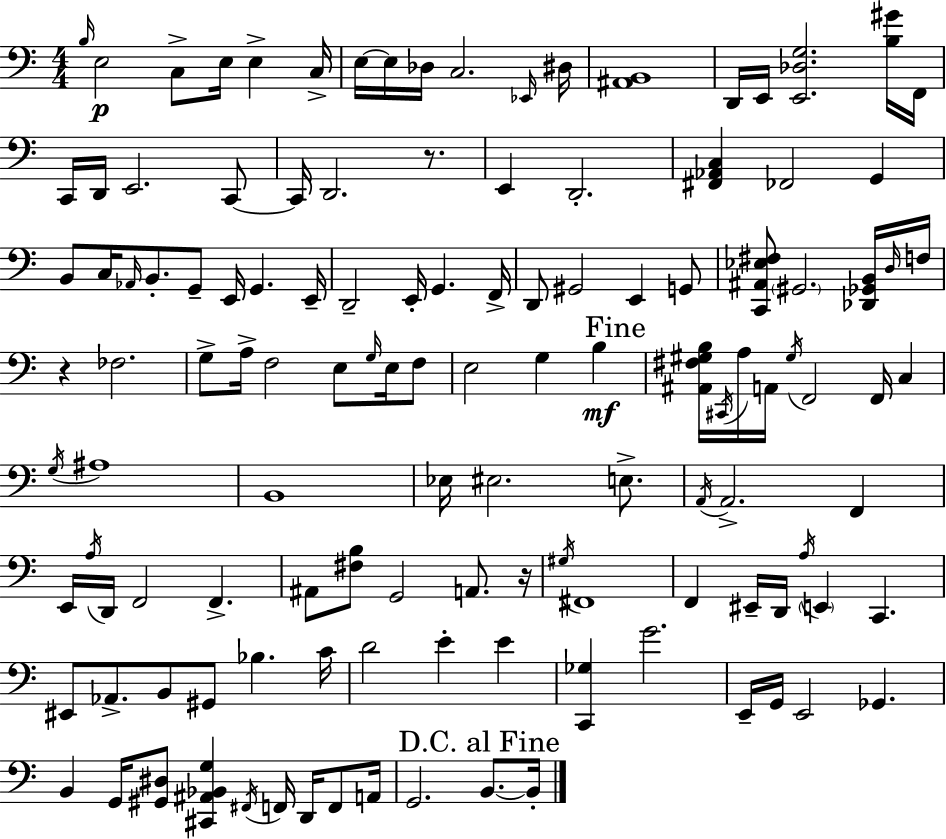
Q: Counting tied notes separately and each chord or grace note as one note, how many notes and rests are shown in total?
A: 125